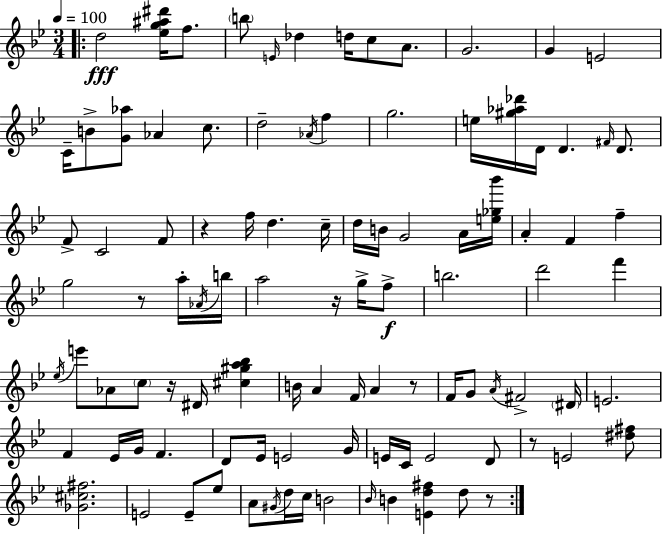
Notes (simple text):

D5/h [Eb5,G5,A#5,D#6]/s F5/e. B5/e {E4/s} Db5/q D5/s C5/e A4/e. G4/h. G4/q E4/h C4/s B4/e [G4,Ab5]/e Ab4/q C5/e. D5/h {Ab4/s} F5/q G5/h. E5/s [G#5,Ab5,Db6]/s D4/s D4/q. {F#4/s} D4/e. F4/e C4/h F4/e R/q F5/s D5/q. C5/s D5/s B4/s G4/h A4/s [E5,Gb5,Bb6]/s A4/q F4/q F5/q G5/h R/e A5/s {Ab4/s} B5/s A5/h R/s G5/s F5/e B5/h. D6/h F6/q {Eb5/s} E6/e Ab4/e C5/e R/s D#4/s [C#5,G#5,A5,Bb5]/q B4/s A4/q F4/s A4/q R/e F4/s G4/e {A4/s} F#4/h D#4/s E4/h. F4/q Eb4/s G4/s F4/q. D4/e Eb4/s E4/h G4/s E4/s C4/s E4/h D4/e R/e E4/h [D#5,F#5]/e [Gb4,C#5,F#5]/h. E4/h E4/e Eb5/e A4/e {G#4/s} D5/s C5/s B4/h {Bb4/s} B4/q [E4,D5,F#5]/q D5/e R/e